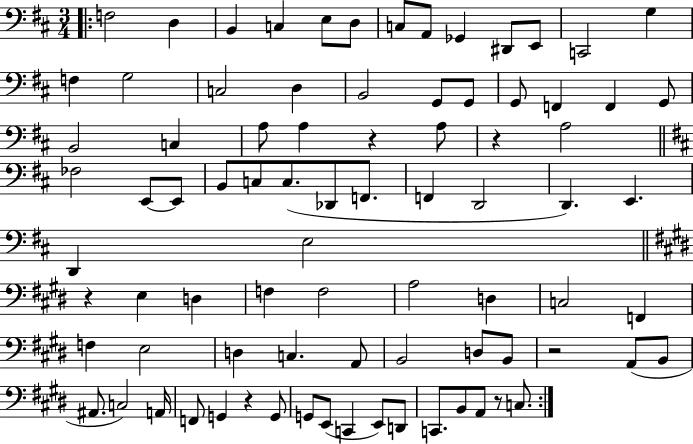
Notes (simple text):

F3/h D3/q B2/q C3/q E3/e D3/e C3/e A2/e Gb2/q D#2/e E2/e C2/h G3/q F3/q G3/h C3/h D3/q B2/h G2/e G2/e G2/e F2/q F2/q G2/e B2/h C3/q A3/e A3/q R/q A3/e R/q A3/h Fb3/h E2/e E2/e B2/e C3/e C3/e. Db2/e F2/e. F2/q D2/h D2/q. E2/q. D2/q E3/h R/q E3/q D3/q F3/q F3/h A3/h D3/q C3/h F2/q F3/q E3/h D3/q C3/q. A2/e B2/h D3/e B2/e R/h A2/e B2/e A#2/e. C3/h A2/s F2/e G2/q R/q G2/e G2/e E2/e C2/q E2/e D2/e C2/e. B2/e A2/e R/e C3/e.